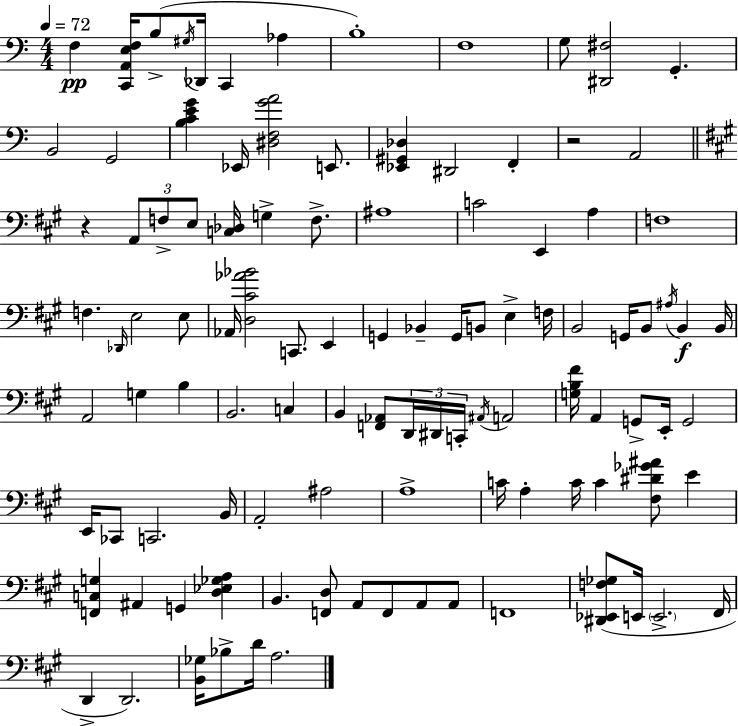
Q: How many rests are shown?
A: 2